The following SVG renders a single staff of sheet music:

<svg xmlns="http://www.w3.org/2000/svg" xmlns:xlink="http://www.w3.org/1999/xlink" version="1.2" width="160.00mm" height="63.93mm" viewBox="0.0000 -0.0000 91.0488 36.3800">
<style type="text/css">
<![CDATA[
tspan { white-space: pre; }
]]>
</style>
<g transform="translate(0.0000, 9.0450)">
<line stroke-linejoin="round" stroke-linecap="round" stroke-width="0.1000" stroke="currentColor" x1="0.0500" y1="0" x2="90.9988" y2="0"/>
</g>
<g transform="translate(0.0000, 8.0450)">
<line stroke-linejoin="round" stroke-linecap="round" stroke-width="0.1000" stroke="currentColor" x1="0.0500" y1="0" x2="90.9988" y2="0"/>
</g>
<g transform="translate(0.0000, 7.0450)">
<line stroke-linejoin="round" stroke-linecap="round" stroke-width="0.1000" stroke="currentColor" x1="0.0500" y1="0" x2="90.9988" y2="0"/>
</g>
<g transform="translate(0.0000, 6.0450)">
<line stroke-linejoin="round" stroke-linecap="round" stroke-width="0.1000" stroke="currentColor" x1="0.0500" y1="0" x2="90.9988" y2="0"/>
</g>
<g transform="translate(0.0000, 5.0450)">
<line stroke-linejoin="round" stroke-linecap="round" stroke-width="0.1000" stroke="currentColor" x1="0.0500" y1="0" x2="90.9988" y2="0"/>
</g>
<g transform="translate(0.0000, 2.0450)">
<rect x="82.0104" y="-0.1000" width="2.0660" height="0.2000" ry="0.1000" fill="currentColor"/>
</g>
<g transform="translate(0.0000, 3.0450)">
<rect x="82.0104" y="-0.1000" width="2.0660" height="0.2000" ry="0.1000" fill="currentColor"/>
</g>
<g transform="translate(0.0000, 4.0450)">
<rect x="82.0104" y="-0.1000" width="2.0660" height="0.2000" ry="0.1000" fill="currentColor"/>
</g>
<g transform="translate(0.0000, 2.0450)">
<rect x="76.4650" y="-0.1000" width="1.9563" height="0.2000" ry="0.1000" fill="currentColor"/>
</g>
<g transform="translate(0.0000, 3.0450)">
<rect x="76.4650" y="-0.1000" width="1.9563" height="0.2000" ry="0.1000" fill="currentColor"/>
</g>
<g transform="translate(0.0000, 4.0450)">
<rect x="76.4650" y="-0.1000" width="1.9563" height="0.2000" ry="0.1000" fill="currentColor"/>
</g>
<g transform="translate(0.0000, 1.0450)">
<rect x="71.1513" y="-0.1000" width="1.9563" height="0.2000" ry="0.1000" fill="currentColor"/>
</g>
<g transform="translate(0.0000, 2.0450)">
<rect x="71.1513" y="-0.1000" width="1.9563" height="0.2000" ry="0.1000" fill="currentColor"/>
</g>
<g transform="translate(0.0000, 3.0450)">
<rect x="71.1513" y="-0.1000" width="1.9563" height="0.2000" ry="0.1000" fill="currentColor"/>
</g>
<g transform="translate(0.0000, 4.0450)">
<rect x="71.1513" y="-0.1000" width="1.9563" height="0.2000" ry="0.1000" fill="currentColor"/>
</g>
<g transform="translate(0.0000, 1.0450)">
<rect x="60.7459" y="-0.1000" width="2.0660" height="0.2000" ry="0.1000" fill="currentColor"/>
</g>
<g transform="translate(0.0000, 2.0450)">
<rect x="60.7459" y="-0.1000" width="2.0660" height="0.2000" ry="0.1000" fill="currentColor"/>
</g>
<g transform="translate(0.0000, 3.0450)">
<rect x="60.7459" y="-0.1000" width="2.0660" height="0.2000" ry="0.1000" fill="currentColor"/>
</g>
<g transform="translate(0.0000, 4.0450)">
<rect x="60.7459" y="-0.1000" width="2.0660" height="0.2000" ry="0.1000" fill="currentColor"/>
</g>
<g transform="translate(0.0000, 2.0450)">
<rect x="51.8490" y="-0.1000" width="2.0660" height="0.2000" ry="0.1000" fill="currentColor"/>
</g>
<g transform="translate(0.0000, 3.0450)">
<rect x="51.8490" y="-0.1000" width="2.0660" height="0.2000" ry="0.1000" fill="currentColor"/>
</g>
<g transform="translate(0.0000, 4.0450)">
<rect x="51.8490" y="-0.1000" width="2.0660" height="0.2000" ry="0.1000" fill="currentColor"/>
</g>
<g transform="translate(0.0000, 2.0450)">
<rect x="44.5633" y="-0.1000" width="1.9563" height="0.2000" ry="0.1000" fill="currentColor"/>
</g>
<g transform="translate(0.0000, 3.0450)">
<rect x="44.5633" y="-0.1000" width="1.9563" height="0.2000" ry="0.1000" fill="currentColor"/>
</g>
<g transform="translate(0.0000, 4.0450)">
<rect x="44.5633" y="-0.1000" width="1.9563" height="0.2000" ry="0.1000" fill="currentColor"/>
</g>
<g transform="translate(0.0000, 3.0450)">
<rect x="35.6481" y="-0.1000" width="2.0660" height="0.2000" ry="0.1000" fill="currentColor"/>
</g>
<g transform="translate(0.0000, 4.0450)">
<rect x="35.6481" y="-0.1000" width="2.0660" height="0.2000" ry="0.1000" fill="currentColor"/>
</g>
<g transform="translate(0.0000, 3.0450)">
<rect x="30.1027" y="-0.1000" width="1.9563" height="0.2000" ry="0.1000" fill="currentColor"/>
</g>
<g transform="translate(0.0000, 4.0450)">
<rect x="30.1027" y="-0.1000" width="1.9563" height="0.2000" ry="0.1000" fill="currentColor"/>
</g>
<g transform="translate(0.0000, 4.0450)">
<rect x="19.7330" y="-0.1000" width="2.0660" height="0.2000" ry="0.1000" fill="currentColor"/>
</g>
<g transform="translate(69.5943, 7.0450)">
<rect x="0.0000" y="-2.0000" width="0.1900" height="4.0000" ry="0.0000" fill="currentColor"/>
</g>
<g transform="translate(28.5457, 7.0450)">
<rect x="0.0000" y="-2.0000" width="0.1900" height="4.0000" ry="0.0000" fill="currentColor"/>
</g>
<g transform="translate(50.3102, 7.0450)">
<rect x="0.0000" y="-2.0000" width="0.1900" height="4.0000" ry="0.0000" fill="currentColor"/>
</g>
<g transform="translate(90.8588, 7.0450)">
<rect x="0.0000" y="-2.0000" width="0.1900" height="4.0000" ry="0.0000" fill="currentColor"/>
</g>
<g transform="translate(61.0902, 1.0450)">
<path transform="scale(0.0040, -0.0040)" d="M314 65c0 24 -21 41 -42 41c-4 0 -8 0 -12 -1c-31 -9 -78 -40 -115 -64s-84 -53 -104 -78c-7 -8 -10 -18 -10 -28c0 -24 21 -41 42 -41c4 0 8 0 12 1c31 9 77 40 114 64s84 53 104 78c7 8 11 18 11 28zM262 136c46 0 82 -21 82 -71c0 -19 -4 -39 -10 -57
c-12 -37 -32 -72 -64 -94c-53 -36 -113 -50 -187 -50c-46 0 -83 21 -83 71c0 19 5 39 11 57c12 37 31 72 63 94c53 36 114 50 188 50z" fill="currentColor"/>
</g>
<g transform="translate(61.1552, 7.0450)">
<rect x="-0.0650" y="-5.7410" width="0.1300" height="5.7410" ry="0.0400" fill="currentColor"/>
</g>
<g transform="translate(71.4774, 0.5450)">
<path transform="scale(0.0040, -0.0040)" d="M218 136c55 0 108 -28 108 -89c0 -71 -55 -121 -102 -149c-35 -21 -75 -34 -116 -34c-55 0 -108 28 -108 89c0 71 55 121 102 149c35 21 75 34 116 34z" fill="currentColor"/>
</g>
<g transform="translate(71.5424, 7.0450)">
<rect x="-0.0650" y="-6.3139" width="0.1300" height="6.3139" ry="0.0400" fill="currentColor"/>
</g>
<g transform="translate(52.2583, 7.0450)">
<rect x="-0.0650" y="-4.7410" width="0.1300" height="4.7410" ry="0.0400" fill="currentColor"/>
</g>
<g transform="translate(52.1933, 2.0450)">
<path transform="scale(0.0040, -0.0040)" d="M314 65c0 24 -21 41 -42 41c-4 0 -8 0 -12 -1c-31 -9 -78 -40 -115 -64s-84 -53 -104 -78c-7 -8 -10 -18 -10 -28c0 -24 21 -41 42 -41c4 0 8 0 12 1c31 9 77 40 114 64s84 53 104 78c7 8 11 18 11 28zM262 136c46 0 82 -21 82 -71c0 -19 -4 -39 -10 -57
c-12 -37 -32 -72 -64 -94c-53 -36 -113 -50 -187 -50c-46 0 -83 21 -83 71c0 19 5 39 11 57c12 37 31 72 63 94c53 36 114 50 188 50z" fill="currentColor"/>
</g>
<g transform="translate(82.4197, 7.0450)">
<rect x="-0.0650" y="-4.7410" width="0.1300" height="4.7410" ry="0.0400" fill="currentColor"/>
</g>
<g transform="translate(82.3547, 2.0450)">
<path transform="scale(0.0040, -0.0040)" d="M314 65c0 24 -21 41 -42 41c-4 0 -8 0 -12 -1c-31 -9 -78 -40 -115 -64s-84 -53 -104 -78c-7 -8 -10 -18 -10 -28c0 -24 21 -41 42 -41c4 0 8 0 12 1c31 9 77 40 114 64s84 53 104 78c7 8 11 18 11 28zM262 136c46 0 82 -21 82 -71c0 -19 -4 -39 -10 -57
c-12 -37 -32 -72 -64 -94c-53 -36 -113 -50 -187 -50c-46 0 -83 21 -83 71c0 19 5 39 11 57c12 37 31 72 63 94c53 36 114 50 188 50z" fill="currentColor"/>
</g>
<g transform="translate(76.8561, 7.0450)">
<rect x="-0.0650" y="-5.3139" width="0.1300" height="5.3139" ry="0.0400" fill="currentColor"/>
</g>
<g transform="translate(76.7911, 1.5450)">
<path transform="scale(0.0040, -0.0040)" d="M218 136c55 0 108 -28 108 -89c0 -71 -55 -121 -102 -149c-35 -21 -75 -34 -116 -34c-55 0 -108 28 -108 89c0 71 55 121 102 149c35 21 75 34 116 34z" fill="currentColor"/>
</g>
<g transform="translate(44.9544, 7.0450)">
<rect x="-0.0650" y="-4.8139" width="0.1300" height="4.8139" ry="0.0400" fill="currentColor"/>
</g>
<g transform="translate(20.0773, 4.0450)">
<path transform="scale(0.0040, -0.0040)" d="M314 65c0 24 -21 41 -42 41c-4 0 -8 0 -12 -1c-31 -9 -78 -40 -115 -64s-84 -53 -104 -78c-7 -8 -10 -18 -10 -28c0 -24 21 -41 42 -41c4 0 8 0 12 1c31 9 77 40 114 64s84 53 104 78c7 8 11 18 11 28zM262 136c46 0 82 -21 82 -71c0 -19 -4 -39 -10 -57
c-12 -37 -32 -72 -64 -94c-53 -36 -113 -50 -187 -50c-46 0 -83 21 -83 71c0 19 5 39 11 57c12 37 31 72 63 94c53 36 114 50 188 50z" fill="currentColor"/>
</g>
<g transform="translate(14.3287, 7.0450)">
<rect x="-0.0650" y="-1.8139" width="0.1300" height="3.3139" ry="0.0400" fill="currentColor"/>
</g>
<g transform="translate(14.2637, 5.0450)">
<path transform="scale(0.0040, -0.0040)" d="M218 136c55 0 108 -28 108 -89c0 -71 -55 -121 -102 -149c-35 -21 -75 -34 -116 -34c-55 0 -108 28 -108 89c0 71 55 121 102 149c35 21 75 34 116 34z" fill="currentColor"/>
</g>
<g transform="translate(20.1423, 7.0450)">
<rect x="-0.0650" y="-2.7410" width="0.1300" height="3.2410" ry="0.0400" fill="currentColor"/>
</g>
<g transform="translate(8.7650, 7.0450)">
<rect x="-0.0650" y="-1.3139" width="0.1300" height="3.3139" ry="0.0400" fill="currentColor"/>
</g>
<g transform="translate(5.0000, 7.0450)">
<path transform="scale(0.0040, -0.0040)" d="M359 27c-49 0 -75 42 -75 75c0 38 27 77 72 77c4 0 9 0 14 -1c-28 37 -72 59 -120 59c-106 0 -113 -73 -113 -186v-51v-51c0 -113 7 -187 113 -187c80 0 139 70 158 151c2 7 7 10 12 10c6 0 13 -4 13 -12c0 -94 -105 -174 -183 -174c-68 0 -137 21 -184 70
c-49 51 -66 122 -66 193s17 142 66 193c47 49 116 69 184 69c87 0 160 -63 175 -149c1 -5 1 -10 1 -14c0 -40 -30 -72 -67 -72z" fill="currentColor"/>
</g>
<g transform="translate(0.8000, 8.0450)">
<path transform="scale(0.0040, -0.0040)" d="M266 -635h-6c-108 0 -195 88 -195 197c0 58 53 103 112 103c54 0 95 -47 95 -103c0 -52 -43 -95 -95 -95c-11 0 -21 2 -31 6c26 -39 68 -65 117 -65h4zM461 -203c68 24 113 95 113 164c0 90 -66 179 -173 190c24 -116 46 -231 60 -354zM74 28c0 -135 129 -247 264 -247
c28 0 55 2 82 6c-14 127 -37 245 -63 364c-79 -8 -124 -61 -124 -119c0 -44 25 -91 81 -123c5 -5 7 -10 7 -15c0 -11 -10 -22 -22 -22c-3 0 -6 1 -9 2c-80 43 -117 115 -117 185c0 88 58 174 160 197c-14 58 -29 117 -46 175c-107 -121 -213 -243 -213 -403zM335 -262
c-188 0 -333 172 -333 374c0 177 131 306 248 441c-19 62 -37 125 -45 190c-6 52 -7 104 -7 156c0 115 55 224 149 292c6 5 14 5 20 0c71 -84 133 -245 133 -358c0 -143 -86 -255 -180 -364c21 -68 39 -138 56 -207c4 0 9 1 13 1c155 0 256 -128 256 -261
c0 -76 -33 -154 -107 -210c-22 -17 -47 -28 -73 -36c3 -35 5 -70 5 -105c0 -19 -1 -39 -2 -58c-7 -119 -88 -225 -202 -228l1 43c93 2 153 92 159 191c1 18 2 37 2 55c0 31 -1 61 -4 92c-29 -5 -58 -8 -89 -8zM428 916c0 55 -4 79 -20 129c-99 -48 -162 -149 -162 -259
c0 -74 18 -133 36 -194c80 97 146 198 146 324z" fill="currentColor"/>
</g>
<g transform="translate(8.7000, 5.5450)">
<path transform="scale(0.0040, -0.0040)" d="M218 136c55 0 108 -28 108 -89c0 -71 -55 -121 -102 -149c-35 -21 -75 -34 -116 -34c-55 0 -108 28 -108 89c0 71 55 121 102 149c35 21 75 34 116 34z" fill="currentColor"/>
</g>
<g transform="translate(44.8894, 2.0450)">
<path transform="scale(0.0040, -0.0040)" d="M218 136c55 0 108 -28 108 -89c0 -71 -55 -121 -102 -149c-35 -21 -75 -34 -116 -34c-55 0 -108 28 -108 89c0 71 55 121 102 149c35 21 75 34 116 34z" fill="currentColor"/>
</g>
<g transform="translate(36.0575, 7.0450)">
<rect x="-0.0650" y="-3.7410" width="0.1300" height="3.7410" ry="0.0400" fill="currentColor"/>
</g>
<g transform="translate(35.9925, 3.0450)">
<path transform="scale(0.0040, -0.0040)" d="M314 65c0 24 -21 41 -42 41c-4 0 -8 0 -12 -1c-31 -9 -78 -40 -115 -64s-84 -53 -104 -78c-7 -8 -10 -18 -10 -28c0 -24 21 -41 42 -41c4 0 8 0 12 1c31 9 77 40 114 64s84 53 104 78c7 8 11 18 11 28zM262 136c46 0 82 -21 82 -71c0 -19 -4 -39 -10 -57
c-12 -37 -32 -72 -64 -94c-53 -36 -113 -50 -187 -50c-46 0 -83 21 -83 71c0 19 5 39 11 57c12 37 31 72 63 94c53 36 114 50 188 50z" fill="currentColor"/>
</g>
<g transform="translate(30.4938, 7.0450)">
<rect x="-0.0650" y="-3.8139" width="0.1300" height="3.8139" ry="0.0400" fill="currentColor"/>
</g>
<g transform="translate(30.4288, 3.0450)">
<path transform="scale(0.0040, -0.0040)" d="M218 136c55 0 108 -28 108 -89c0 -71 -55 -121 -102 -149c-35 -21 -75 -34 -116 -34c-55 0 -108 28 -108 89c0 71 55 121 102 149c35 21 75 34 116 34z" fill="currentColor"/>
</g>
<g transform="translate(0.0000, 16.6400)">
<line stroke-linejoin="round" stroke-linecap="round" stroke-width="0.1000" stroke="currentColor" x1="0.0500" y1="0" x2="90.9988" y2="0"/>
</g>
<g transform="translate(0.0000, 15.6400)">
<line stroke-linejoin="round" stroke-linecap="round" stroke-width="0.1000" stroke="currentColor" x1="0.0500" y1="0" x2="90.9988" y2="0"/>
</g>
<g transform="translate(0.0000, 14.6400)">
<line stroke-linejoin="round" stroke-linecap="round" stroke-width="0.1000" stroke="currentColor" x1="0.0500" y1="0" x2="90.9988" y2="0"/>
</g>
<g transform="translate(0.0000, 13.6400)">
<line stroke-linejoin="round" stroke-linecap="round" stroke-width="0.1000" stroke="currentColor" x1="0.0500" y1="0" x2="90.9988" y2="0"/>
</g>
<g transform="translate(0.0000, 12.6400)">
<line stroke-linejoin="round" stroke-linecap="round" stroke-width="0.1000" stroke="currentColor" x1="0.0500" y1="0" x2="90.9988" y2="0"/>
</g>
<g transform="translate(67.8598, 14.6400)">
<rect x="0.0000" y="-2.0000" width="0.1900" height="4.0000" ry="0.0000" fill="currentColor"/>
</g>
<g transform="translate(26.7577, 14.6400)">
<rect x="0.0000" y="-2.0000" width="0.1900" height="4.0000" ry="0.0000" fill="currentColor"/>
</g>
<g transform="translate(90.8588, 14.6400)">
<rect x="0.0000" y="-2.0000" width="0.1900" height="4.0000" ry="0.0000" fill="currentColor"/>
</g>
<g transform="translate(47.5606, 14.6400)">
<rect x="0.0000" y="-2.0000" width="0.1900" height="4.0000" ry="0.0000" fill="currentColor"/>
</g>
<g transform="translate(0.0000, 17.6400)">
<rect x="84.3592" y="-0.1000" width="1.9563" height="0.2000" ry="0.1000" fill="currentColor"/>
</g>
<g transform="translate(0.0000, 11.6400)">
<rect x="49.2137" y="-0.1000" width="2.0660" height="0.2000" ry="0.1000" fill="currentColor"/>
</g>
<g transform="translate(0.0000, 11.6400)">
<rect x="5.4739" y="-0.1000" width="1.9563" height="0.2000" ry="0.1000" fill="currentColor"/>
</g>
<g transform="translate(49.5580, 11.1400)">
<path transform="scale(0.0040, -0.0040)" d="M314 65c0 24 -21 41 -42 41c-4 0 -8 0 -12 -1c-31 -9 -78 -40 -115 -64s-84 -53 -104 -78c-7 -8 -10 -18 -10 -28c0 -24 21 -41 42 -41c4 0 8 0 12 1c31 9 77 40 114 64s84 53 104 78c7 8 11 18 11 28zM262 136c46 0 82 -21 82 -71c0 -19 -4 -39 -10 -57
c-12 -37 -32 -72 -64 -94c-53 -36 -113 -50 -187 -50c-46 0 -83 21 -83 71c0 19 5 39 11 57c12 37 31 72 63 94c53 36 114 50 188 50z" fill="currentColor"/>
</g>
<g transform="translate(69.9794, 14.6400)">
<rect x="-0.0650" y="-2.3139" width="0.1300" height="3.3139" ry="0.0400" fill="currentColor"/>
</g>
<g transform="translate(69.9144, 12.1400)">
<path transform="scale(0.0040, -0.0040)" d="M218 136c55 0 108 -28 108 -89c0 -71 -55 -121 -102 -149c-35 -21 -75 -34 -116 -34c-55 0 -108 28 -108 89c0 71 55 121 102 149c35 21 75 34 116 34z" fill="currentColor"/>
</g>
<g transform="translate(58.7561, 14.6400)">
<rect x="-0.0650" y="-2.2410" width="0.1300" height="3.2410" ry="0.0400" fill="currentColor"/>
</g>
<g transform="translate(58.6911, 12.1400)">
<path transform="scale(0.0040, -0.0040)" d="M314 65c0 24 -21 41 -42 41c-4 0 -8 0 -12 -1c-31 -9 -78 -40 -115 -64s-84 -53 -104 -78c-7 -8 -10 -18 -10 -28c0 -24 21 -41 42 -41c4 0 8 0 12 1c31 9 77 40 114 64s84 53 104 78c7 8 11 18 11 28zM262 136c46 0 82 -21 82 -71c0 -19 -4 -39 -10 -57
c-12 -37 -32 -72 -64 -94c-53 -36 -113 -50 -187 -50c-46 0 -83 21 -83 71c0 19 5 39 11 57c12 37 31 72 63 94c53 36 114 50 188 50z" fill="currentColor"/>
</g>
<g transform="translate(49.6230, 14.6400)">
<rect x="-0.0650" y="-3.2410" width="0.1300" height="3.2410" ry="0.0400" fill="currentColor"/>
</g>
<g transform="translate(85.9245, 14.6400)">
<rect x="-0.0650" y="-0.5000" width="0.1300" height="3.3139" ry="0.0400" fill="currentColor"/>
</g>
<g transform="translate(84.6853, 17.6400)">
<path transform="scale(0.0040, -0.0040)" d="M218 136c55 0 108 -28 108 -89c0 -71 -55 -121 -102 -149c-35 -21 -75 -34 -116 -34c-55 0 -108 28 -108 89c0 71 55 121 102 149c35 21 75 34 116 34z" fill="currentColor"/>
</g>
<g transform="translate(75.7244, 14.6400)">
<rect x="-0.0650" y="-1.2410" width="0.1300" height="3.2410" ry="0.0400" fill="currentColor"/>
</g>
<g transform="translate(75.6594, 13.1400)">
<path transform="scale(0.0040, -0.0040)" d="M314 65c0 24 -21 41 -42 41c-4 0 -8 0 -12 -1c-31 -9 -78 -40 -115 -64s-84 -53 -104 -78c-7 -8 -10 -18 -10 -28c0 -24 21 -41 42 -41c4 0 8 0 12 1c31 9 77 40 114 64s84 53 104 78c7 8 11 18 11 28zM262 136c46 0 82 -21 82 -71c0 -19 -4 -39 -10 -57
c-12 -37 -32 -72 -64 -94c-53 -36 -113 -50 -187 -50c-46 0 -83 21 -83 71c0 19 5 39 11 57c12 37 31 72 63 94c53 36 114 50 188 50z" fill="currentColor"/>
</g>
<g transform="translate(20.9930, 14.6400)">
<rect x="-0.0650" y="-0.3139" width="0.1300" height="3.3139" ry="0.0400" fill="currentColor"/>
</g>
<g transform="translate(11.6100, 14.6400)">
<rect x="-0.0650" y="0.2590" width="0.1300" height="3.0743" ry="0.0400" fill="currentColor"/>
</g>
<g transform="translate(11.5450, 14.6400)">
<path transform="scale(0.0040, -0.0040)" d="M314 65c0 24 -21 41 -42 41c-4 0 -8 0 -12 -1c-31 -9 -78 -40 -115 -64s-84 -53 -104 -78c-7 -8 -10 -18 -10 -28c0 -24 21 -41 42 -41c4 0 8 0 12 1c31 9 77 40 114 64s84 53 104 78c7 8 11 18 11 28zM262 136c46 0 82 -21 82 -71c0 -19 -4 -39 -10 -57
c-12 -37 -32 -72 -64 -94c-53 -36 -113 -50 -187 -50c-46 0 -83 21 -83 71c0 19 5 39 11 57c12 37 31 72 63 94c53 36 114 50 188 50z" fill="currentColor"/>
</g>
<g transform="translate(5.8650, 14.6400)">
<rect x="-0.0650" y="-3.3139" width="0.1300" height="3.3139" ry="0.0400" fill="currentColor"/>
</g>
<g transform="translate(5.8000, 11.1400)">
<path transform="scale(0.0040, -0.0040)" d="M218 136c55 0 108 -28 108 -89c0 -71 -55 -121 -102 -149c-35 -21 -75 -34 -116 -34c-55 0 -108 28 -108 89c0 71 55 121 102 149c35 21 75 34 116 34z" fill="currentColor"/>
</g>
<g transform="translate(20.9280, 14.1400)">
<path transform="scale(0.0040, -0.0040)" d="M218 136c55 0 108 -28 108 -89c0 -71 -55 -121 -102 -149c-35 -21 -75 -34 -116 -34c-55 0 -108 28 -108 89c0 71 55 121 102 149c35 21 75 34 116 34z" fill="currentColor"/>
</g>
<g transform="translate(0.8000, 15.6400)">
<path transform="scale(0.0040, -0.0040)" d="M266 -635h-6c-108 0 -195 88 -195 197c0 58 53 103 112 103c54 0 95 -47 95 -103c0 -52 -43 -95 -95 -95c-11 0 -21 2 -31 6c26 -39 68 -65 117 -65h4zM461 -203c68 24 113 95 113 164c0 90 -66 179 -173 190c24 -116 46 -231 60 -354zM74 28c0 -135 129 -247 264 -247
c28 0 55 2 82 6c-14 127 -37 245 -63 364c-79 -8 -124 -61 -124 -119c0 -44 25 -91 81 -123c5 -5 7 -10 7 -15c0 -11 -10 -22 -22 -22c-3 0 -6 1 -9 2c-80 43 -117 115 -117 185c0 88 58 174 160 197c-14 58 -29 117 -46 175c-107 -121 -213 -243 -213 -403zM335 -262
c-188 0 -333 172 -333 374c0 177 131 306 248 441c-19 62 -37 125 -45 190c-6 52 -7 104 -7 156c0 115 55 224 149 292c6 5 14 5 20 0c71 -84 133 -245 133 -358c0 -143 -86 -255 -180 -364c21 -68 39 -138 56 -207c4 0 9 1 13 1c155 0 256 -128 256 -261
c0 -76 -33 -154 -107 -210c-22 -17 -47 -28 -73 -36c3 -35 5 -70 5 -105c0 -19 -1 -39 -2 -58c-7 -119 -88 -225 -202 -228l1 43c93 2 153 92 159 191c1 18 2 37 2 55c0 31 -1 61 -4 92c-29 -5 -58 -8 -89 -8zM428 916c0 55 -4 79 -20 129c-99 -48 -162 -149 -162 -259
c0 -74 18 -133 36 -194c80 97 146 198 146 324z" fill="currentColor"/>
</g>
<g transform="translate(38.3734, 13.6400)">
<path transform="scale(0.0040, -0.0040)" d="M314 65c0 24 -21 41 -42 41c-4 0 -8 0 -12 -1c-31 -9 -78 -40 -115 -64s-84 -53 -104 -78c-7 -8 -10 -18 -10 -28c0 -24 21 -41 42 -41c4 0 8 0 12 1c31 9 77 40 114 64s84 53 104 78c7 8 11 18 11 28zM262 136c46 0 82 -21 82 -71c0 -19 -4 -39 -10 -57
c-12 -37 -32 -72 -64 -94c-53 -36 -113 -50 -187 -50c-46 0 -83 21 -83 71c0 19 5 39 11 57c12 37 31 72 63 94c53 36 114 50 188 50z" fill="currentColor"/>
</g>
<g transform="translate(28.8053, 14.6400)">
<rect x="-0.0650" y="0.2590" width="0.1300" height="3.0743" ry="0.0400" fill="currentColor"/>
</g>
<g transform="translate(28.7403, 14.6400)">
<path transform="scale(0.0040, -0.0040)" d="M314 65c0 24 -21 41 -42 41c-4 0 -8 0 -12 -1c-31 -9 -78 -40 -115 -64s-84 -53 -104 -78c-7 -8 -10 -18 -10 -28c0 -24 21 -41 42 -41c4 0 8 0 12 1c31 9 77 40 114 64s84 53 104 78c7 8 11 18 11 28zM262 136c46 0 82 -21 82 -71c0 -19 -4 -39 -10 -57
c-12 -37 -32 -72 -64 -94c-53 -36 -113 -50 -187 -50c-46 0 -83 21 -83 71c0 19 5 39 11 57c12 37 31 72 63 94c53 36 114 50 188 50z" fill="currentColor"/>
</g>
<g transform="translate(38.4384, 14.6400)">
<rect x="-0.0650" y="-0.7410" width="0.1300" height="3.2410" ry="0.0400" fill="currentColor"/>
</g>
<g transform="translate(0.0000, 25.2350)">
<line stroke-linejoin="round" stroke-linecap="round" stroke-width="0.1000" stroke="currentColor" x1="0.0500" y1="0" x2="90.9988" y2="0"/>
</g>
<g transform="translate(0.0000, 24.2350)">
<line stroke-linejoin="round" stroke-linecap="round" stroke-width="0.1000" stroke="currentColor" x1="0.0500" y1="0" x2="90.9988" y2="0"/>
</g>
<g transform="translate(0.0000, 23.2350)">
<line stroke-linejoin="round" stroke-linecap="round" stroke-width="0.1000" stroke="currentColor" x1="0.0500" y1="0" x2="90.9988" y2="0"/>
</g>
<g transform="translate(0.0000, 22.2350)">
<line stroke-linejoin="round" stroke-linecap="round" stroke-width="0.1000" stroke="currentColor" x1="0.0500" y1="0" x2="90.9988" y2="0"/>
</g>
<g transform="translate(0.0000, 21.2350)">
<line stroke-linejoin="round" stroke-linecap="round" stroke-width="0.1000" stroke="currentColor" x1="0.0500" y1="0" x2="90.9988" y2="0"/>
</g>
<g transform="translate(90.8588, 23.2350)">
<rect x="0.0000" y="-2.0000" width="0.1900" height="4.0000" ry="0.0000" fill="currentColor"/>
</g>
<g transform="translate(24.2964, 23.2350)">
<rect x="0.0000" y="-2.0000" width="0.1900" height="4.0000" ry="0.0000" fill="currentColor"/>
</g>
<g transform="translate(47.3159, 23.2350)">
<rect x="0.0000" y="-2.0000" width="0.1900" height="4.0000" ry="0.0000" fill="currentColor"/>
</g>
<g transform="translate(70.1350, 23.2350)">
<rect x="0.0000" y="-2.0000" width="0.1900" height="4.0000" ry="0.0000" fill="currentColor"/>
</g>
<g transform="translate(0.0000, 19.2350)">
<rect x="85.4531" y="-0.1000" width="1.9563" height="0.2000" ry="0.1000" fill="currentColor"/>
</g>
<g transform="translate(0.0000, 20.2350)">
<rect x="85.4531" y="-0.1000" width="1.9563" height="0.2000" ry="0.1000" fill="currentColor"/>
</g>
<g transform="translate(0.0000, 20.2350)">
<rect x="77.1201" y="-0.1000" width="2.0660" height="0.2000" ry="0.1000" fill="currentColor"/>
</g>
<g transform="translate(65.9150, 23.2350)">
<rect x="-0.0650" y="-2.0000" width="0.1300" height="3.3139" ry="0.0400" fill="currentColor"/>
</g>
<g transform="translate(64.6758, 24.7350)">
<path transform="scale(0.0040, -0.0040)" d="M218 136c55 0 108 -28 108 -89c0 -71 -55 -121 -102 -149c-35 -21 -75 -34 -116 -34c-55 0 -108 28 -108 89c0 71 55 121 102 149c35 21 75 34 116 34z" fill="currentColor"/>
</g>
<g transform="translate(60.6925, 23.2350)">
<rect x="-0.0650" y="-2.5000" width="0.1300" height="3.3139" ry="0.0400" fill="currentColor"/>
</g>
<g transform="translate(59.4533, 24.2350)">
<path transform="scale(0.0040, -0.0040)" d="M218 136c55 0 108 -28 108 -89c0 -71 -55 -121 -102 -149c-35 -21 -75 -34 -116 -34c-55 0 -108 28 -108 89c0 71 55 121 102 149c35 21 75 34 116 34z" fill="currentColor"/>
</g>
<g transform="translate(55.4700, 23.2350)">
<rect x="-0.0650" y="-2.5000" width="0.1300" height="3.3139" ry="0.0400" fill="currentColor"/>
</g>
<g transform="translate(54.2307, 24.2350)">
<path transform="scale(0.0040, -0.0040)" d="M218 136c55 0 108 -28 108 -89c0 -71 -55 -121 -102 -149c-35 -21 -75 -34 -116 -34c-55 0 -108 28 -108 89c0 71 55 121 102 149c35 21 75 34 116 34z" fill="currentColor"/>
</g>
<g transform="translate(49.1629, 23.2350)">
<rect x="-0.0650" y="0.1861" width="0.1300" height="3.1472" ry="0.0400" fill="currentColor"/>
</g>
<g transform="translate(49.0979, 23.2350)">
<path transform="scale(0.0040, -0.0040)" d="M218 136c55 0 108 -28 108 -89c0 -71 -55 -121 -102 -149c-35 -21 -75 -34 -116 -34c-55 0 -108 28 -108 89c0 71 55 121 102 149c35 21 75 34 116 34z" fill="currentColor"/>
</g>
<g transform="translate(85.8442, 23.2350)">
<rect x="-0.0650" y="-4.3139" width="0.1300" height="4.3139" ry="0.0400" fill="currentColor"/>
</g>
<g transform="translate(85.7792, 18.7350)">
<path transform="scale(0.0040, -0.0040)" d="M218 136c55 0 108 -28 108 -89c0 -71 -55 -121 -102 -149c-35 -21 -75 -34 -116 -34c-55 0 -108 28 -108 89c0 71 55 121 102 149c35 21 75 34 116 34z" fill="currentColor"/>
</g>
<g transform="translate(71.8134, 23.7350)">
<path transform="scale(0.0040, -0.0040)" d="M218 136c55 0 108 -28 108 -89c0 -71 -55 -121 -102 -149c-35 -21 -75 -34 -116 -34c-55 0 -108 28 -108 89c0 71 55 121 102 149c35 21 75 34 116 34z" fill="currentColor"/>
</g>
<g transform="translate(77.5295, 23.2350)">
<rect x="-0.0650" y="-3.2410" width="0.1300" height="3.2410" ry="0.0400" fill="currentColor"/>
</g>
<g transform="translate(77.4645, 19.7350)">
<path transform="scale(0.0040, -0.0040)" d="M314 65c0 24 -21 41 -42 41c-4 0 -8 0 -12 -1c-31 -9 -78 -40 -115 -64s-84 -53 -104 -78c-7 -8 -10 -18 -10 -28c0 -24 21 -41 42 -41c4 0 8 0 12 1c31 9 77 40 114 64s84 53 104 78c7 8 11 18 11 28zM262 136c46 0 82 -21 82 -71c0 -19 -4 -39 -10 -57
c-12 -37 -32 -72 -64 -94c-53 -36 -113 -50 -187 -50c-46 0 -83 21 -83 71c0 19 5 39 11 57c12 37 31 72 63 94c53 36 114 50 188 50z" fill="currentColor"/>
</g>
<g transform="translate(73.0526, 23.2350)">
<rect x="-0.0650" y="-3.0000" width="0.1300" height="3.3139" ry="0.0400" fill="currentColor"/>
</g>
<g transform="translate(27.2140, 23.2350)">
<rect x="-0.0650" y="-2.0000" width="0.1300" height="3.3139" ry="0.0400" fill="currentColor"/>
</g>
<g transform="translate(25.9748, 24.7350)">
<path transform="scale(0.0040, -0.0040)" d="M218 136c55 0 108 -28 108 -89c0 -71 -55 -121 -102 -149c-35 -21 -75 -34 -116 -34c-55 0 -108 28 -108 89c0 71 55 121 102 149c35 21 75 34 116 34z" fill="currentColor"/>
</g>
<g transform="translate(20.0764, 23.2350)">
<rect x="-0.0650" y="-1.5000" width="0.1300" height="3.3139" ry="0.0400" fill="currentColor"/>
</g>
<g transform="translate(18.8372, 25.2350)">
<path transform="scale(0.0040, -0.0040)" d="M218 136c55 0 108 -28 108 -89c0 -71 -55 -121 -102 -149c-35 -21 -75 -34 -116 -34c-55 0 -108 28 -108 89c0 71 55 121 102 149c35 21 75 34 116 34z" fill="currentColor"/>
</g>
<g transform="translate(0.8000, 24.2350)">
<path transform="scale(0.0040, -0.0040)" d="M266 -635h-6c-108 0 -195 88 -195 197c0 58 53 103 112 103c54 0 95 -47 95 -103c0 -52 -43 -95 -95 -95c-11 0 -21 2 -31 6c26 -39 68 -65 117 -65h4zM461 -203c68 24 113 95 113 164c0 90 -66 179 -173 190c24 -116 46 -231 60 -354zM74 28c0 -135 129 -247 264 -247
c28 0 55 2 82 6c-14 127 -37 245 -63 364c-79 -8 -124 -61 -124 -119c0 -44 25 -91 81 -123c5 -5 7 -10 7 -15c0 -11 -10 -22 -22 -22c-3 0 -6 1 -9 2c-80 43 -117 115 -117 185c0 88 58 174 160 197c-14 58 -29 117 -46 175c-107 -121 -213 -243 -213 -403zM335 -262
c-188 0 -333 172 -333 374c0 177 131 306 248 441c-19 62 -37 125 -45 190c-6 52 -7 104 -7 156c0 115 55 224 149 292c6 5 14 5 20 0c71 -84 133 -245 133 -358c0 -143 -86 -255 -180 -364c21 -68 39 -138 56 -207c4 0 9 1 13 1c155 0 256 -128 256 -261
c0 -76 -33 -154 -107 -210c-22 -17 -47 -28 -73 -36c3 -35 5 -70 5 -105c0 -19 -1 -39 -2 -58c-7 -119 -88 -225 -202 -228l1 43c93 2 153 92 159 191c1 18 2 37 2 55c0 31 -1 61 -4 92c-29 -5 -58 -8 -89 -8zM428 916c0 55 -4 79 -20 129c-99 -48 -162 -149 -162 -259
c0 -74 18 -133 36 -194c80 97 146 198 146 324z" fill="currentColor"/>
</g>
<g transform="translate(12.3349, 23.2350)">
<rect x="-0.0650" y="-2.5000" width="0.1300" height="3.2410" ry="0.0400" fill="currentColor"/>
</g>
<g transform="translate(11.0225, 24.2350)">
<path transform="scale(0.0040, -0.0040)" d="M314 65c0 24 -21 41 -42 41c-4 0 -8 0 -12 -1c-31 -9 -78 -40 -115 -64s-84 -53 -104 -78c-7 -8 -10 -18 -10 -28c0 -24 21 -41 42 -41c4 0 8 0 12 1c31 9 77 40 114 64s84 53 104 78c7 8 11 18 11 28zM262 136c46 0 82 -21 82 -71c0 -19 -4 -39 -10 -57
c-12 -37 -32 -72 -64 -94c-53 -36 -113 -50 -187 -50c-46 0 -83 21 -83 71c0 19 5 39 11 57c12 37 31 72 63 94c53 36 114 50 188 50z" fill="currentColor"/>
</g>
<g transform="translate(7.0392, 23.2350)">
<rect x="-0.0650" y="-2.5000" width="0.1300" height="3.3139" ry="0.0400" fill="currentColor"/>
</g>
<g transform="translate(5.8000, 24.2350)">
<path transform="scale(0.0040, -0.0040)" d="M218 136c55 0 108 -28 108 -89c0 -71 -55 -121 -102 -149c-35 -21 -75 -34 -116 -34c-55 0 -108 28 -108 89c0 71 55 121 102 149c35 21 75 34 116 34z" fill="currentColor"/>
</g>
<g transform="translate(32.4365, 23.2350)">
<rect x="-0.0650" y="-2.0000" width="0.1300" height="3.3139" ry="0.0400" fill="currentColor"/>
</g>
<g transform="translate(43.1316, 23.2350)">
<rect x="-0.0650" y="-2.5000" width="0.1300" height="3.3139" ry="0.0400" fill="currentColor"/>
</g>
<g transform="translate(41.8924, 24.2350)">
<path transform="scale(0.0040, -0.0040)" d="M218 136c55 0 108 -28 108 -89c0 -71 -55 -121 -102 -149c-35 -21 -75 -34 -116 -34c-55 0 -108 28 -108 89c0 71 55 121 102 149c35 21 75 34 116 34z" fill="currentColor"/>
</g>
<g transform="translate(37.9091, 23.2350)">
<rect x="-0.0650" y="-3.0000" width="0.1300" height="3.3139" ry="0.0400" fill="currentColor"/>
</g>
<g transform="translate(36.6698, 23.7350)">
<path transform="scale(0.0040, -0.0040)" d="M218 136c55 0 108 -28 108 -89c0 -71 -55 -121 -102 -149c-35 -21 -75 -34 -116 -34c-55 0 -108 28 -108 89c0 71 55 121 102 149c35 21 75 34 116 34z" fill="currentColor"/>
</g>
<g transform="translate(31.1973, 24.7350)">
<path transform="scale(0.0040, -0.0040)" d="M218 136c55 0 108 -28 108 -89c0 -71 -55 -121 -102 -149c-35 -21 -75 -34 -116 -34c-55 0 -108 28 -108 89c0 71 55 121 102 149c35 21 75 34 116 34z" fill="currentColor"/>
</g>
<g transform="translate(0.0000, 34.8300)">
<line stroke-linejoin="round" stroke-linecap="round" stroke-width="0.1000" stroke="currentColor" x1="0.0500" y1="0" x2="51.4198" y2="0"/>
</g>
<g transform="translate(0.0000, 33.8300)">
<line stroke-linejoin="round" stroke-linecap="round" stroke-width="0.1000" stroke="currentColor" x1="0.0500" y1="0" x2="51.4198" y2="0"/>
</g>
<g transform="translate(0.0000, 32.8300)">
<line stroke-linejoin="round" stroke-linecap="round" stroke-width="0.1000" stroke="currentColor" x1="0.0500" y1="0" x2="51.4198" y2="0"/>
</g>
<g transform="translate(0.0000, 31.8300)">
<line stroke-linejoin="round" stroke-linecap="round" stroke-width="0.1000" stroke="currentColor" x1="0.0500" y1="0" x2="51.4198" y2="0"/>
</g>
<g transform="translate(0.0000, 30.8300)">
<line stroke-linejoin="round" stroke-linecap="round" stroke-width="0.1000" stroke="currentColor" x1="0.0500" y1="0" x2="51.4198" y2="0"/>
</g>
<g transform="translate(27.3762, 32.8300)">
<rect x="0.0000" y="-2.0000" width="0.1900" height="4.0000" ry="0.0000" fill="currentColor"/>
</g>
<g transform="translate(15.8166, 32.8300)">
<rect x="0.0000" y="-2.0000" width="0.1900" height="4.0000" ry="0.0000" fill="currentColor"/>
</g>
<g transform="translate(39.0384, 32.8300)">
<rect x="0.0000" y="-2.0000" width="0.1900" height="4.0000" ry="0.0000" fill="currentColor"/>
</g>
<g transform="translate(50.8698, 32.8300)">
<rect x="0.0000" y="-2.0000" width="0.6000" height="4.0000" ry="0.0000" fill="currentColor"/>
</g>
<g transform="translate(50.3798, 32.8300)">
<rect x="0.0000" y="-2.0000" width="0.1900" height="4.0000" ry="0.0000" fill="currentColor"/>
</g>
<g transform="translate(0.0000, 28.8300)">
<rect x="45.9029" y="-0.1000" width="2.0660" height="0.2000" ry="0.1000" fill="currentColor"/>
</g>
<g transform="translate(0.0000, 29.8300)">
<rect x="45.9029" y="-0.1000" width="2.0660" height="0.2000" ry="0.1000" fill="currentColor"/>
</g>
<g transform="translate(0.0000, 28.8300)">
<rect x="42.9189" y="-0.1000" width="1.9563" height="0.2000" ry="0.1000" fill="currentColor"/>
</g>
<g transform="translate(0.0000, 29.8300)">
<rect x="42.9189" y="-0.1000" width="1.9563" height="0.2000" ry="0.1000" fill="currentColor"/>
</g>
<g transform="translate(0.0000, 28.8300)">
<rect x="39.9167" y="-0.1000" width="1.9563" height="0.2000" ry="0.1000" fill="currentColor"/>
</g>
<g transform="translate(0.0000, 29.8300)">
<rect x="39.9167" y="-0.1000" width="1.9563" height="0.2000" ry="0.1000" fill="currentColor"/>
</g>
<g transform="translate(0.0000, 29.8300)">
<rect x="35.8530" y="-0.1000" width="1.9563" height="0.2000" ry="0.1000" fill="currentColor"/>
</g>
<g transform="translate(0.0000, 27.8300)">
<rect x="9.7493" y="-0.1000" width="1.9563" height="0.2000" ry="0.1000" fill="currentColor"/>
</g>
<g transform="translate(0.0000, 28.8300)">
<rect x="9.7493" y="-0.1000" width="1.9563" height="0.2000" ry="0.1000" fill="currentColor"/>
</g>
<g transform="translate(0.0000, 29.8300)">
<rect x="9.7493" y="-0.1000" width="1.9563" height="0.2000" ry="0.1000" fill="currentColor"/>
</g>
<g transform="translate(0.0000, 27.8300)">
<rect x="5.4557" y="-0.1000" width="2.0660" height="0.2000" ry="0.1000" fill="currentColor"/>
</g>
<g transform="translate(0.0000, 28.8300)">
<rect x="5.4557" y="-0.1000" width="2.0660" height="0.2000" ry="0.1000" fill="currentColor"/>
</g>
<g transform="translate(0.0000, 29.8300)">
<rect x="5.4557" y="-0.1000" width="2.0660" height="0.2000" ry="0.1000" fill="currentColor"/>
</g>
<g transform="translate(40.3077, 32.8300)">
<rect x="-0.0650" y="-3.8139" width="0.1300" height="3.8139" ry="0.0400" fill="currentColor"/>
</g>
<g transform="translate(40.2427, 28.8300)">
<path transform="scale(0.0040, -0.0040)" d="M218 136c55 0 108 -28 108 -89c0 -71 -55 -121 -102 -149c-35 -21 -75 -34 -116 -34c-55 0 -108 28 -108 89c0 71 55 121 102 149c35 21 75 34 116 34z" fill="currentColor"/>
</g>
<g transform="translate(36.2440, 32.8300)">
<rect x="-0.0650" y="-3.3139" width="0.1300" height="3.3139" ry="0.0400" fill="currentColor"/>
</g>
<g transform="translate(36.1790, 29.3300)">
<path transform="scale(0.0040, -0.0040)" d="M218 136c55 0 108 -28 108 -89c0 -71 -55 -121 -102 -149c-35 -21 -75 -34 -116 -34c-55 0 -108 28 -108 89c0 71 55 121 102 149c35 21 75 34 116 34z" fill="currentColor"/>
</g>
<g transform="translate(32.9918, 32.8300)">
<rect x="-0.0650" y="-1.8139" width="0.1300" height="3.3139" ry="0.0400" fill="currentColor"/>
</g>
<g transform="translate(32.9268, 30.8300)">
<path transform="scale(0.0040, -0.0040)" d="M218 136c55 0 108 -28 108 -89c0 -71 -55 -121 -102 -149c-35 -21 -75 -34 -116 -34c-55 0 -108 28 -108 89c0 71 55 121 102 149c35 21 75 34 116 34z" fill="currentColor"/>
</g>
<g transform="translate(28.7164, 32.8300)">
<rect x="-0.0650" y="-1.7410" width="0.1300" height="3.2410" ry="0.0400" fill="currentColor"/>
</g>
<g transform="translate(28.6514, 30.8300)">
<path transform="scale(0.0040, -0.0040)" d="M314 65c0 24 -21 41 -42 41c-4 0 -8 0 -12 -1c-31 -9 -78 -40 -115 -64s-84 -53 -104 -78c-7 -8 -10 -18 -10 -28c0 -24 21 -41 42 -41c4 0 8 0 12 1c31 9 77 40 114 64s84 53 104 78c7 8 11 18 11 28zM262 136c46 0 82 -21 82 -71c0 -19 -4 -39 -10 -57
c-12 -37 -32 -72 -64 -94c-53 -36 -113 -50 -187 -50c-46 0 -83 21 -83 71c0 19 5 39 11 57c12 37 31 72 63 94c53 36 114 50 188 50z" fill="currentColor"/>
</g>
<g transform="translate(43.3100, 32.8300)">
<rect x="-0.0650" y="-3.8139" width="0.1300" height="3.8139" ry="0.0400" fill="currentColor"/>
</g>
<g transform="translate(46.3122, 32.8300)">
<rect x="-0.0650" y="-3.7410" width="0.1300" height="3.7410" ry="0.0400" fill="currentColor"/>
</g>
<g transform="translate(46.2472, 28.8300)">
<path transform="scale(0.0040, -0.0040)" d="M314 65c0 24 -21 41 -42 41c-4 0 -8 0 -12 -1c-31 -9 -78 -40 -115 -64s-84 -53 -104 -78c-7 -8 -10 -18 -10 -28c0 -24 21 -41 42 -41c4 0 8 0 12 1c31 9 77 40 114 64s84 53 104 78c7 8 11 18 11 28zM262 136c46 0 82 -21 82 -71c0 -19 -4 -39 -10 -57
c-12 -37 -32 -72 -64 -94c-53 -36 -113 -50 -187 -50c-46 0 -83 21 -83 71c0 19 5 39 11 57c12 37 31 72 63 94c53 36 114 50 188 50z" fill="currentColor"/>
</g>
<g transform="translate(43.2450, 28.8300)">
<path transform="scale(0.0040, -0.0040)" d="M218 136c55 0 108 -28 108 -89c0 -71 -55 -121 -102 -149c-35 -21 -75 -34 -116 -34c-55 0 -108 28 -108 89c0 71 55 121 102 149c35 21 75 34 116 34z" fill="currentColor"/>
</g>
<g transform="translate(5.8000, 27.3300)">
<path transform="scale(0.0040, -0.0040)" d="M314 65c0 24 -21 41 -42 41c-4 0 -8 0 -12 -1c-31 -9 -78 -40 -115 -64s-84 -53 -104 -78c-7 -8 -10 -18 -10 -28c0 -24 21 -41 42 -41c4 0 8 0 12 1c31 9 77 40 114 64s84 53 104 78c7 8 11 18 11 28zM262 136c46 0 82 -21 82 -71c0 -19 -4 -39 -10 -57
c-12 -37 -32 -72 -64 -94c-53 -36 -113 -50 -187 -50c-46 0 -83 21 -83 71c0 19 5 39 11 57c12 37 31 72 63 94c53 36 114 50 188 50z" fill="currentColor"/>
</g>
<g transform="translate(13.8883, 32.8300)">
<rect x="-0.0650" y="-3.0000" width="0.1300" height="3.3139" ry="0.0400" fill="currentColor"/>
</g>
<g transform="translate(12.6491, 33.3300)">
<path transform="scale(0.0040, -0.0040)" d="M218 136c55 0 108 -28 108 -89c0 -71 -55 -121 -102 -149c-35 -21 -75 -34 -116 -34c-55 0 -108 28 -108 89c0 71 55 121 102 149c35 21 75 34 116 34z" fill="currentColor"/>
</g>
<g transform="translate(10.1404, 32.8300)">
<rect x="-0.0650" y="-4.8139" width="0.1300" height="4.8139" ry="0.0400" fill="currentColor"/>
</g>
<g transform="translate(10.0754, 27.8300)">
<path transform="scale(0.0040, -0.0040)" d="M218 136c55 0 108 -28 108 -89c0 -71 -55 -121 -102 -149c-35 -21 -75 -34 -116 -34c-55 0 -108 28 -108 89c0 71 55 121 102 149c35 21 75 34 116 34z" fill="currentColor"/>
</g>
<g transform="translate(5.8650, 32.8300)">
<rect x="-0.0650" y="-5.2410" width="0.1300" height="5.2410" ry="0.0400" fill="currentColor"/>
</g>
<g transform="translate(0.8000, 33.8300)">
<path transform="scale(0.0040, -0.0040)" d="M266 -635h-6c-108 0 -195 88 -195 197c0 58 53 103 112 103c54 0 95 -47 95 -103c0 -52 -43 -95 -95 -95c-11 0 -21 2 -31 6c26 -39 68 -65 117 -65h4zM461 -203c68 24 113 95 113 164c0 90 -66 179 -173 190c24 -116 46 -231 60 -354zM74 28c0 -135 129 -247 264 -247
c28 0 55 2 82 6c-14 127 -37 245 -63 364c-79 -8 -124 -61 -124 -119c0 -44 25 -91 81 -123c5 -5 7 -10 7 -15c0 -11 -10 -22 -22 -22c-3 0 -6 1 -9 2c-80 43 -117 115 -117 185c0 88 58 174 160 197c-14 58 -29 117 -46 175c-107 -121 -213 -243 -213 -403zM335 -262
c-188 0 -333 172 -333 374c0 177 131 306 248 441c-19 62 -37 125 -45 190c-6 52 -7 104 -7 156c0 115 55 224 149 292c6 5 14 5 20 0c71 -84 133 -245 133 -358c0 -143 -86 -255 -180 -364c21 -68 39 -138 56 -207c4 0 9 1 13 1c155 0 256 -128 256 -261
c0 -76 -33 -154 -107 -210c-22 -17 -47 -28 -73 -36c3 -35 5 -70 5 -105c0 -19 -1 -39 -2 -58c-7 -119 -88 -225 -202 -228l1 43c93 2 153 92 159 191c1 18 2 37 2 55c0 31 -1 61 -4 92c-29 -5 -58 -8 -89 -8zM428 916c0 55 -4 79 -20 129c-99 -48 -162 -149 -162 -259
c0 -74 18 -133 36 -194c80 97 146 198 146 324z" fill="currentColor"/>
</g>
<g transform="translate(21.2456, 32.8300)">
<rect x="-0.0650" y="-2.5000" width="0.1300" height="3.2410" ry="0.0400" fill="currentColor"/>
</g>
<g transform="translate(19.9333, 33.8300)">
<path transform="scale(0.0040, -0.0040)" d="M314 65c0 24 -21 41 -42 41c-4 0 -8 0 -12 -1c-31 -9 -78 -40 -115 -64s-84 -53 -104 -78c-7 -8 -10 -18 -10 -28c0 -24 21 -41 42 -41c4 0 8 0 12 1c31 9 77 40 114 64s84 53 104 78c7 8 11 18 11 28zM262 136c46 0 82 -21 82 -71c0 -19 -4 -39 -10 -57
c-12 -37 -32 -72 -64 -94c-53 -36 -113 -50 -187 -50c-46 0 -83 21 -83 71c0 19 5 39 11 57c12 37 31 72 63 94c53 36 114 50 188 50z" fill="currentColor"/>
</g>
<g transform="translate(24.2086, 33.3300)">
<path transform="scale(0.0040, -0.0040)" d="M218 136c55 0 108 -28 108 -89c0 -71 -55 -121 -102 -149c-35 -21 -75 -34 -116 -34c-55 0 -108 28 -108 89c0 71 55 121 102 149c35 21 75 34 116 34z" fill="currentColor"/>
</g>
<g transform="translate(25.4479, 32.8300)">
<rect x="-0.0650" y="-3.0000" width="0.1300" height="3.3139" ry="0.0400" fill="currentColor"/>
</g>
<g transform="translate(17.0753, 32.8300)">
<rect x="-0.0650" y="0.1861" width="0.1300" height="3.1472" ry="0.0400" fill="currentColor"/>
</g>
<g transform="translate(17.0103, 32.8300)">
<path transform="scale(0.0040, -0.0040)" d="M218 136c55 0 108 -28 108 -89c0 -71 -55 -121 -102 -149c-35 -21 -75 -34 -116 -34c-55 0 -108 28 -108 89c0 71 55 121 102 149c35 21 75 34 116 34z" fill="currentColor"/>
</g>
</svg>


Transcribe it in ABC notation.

X:1
T:
M:C
L:1/8
K:C
e2 f2 a4 | c'2 c'4 e'2 | e'4 g'4 | a'2 f'2 e'4 |
b2 B4 c2 | B4 d4 | b4 g4 | g2 e4 C2 |
G2 G4 E2 | F2 F2 A2 G2 | B2 G2 G2 F2 | A2 b4 d'2 |
f'4 e'2 A2 | B2 G4 A2 | f4 f2 b2 | c'2 c'2 c'4 |]